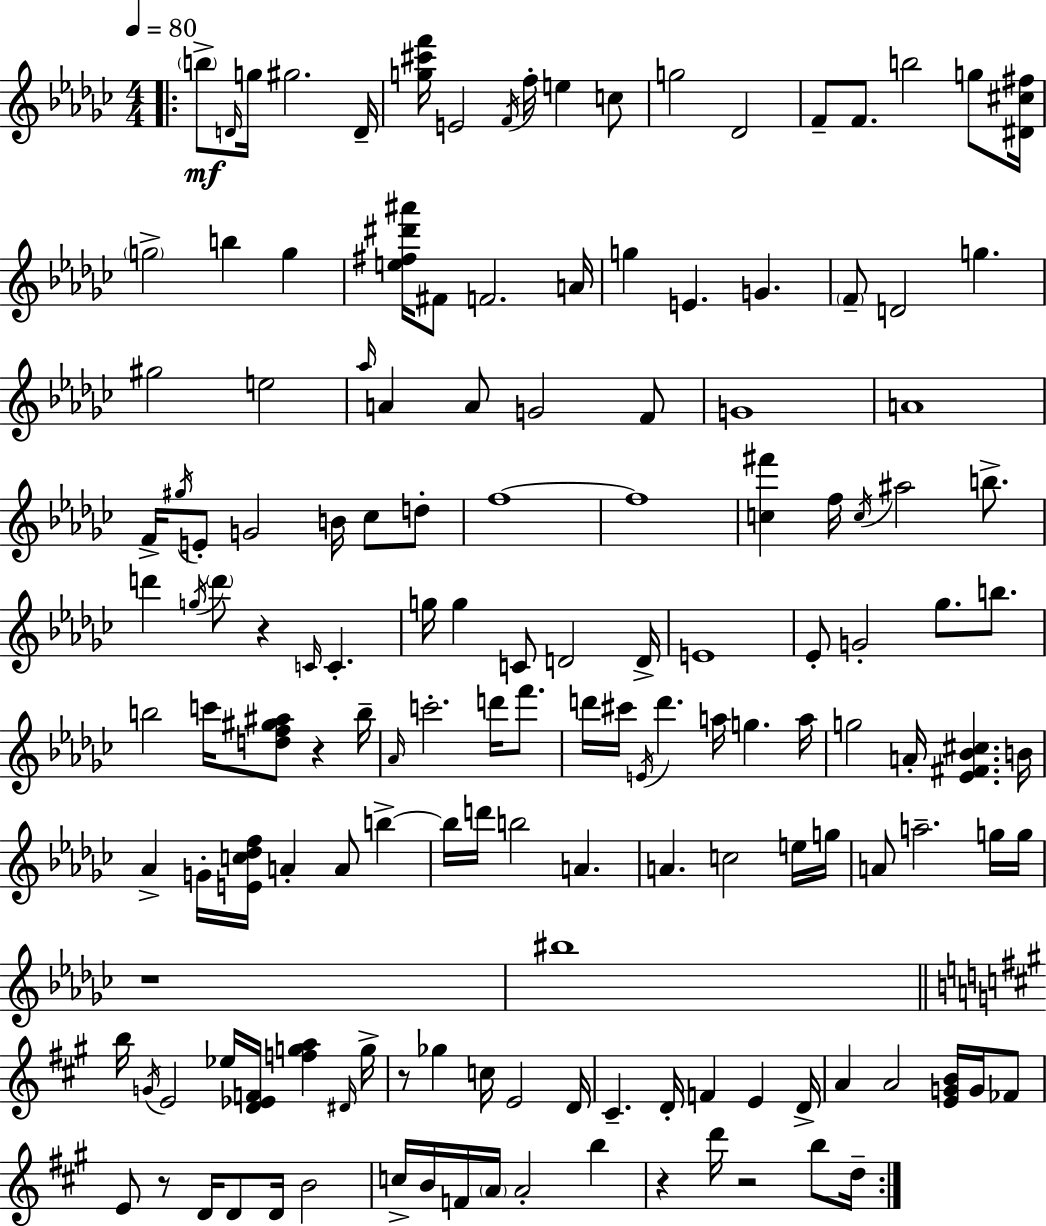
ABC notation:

X:1
T:
M:4/4
L:1/8
Q:1/4=80
K:Ebm
|: !mf!!accent!=b {=D/2} =g/2 ^g6 !tenuto!=D/2 | [=g^c'f']/2 =E4 {/F/2} .f/2 =e2 =c | =g4 D4 | !tenuto!F F3/2 =b4 =g [^D^c^f]/2 |
!accent!=g4 =b2 =g2 | [=e^f^d'^a']/2 ^F =F6 =A/2 | =g2 =E3 =G3 | !tenuto!F =D4 =g3 |
^g4 =e4 | {a/2} =A2 =A =G4 F | =G8 | =A8 |
!accent!F/2 {/^g/2} .=E =G4 =B/2 c .=d | f8- | f8 | [=c^f']2 =f/2 {/=c/2} ^a4 !accent!=b3/2 |
=d'2 {/=g/2} =d' z2 {=C/2} .=C3 | =g/2 =g2 =C =D4 !accent!=D/2 | =E8 | .E .=G4 _g3/2 =b3/2 |
=b4 =c'/2 [=df^g^a] z2 !tenuto!=b/2 | {A/2} .=c'6 =d'/2 f'3/2 | =d'/2 ^c'/2 {/=E/2} =d'3 =a/2 =g3 =a/2 | =g4 .=A/2 [E^FB^c]3 =B/2 |
!accent!A2 .=G/2 [=E=cdf]/2 .=A2 =A !accent!=b2- | =b/2 =d'/2 =b4 =A3 | =A3 =c4 =e/2 =g/2 | =A !tenuto!=a6 =g/2 =g/2 |
z8 | ^b8 ||
K:A
b/2 {/=G/2} E4 _e/2 [D_E=F]/2 [=f=ga]2 {^D/2} !accent!=g/2 | z _g2 =c/2 E4 D/2 | !tenuto!C3 .D/2 =F2 E2 !accent!D/2 | A2 A4 [E=GB]/2 =G/2 _F |
E z D/2 D D/2 B4 | !accent!=c/2 B/2 =F/2 A/2 .A4 b2 | z2 d'/2 z4 b !tenuto!d/2 :|